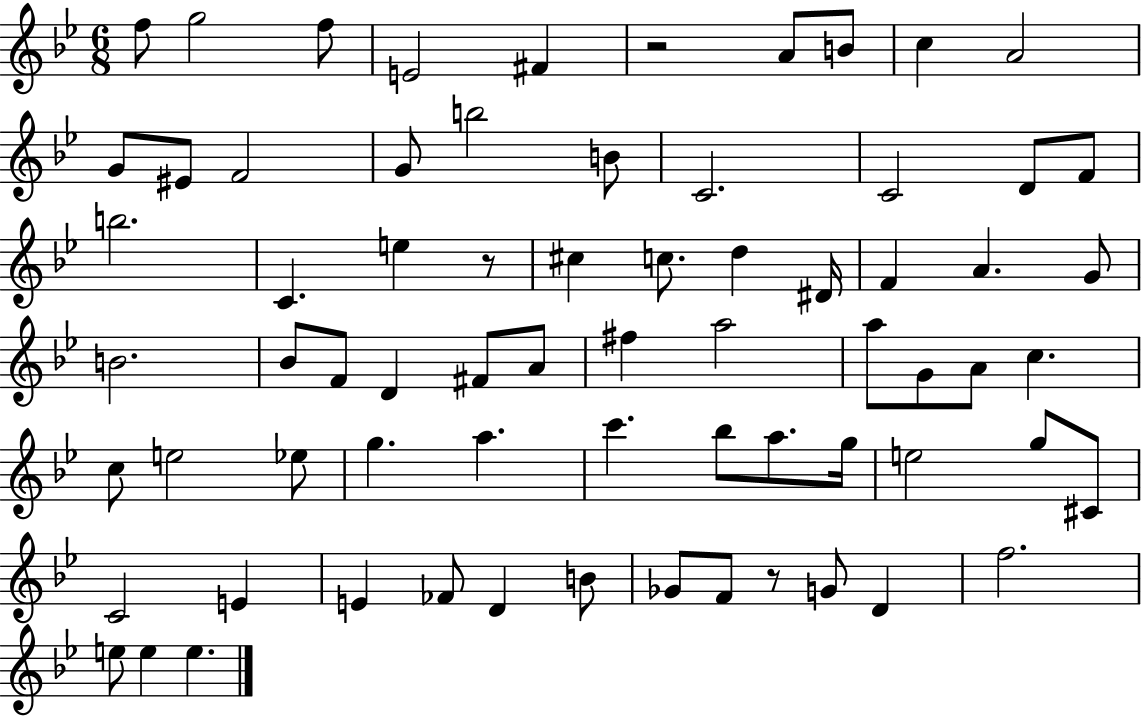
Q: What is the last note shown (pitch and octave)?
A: E5